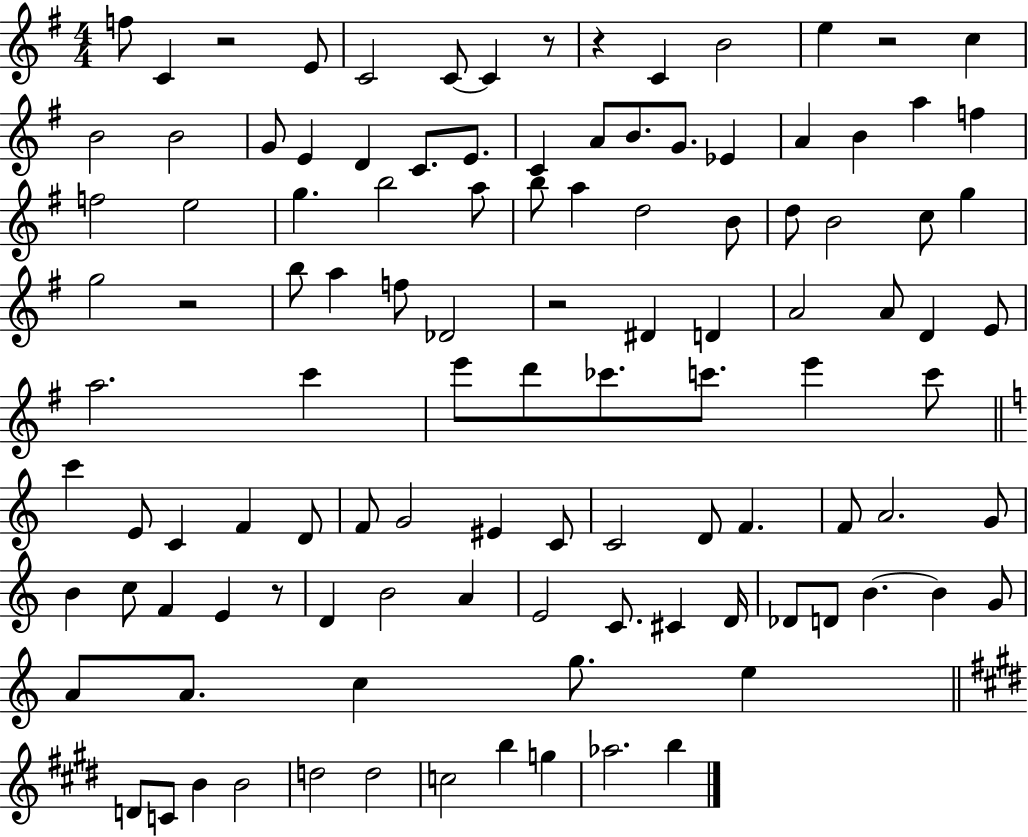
{
  \clef treble
  \numericTimeSignature
  \time 4/4
  \key g \major
  f''8 c'4 r2 e'8 | c'2 c'8~ c'4 r8 | r4 c'4 b'2 | e''4 r2 c''4 | \break b'2 b'2 | g'8 e'4 d'4 c'8. e'8. | c'4 a'8 b'8. g'8. ees'4 | a'4 b'4 a''4 f''4 | \break f''2 e''2 | g''4. b''2 a''8 | b''8 a''4 d''2 b'8 | d''8 b'2 c''8 g''4 | \break g''2 r2 | b''8 a''4 f''8 des'2 | r2 dis'4 d'4 | a'2 a'8 d'4 e'8 | \break a''2. c'''4 | e'''8 d'''8 ces'''8. c'''8. e'''4 c'''8 | \bar "||" \break \key c \major c'''4 e'8 c'4 f'4 d'8 | f'8 g'2 eis'4 c'8 | c'2 d'8 f'4. | f'8 a'2. g'8 | \break b'4 c''8 f'4 e'4 r8 | d'4 b'2 a'4 | e'2 c'8. cis'4 d'16 | des'8 d'8 b'4.~ b'4 g'8 | \break a'8 a'8. c''4 g''8. e''4 | \bar "||" \break \key e \major d'8 c'8 b'4 b'2 | d''2 d''2 | c''2 b''4 g''4 | aes''2. b''4 | \break \bar "|."
}